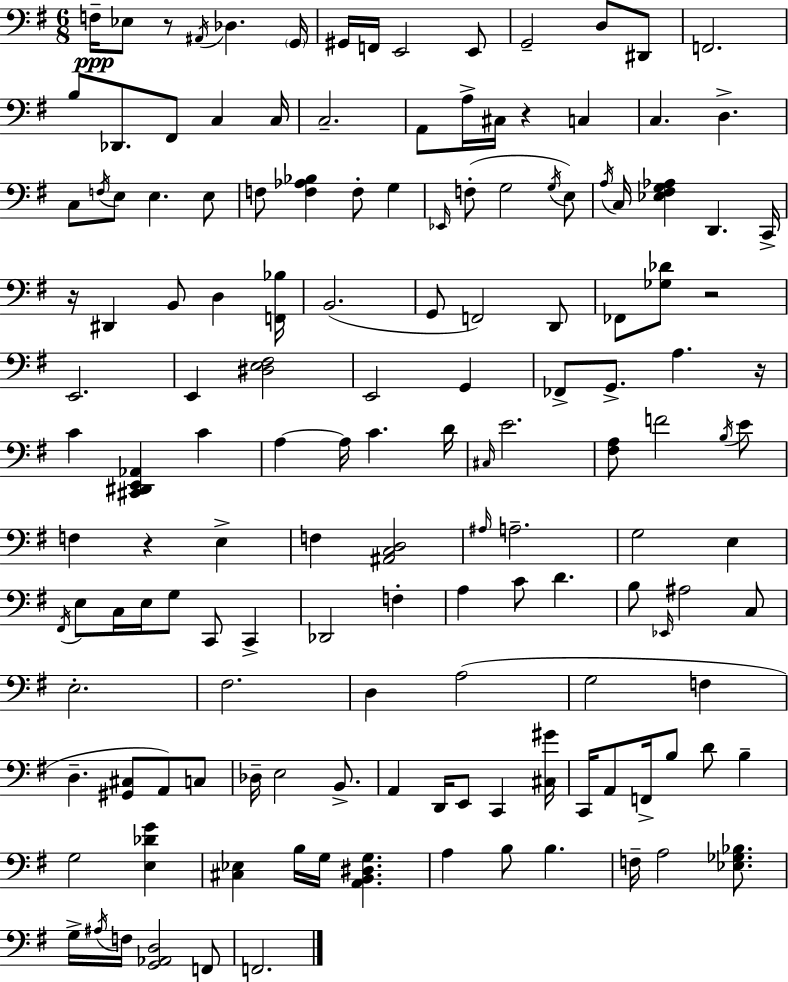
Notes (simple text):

F3/s Eb3/e R/e {A#2/s} Db3/q. G2/s G#2/s F2/s E2/h E2/e G2/h D3/e D#2/e F2/h. B3/e Db2/e. F#2/e C3/q C3/s C3/h. A2/e A3/s C#3/s R/q C3/q C3/q. D3/q. C3/e {F3/s} E3/e E3/q. E3/e F3/e [F3,Ab3,Bb3]/q F3/e G3/q {Eb2/s} F3/e G3/h {G3/s} E3/e {A3/s} C3/s [Eb3,F#3,G3,Ab3]/q D2/q. C2/s R/s D#2/q B2/e D3/q [F2,Bb3]/s B2/h. G2/e F2/h D2/e Fb2/e [Gb3,Db4]/e R/h E2/h. E2/q [D#3,E3,F#3]/h E2/h G2/q Fb2/e G2/e. A3/q. R/s C4/q [C#2,D#2,E2,Ab2]/q C4/q A3/q A3/s C4/q. D4/s {C#3/s} E4/h. [F#3,A3]/e F4/h {B3/s} E4/e F3/q R/q E3/q F3/q [A#2,C3,D3]/h {A#3/s} A3/h. G3/h E3/q {F#2/s} E3/e C3/s E3/s G3/e C2/e C2/q Db2/h F3/q A3/q C4/e D4/q. B3/e {Eb2/s} A#3/h C3/e E3/h. F#3/h. D3/q A3/h G3/h F3/q D3/q. [G#2,C#3]/e A2/e C3/e Db3/s E3/h B2/e. A2/q D2/s E2/e C2/q [C#3,G#4]/s C2/s A2/e F2/s B3/e D4/e B3/q G3/h [E3,Db4,G4]/q [C#3,Eb3]/q B3/s G3/s [A2,B2,D#3,G3]/q. A3/q B3/e B3/q. F3/s A3/h [Eb3,Gb3,Bb3]/e. G3/s {A#3/s} F3/s [G2,Ab2,D3]/h F2/e F2/h.